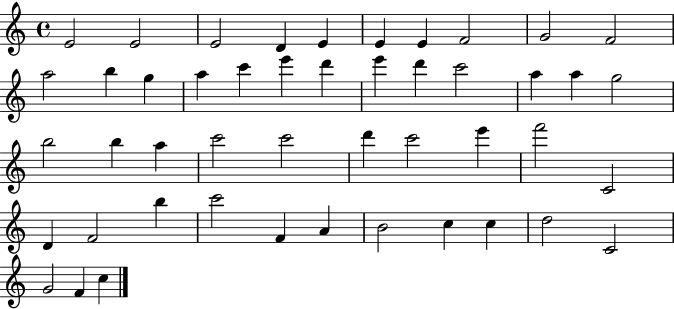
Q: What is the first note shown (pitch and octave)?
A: E4